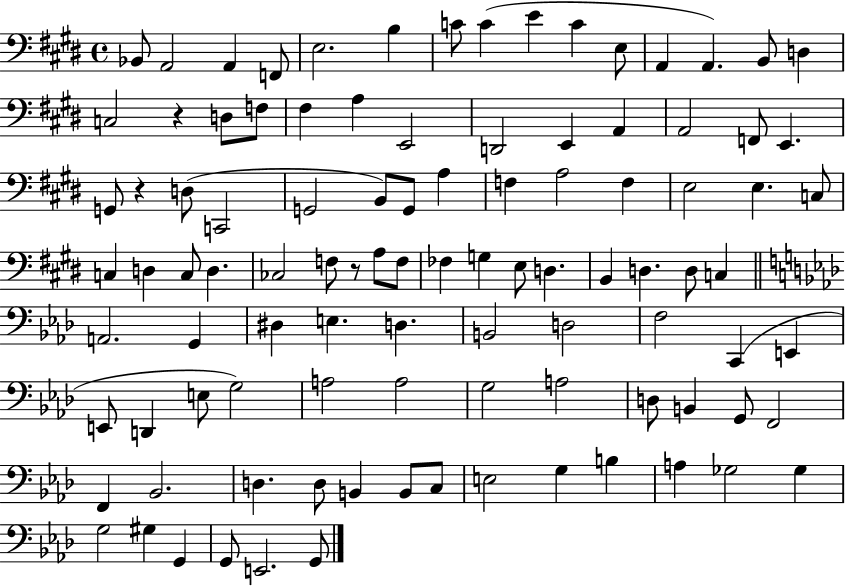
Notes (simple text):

Bb2/e A2/h A2/q F2/e E3/h. B3/q C4/e C4/q E4/q C4/q E3/e A2/q A2/q. B2/e D3/q C3/h R/q D3/e F3/e F#3/q A3/q E2/h D2/h E2/q A2/q A2/h F2/e E2/q. G2/e R/q D3/e C2/h G2/h B2/e G2/e A3/q F3/q A3/h F3/q E3/h E3/q. C3/e C3/q D3/q C3/e D3/q. Cb3/h F3/e R/e A3/e F3/e Fb3/q G3/q E3/e D3/q. B2/q D3/q. D3/e C3/q A2/h. G2/q D#3/q E3/q. D3/q. B2/h D3/h F3/h C2/q E2/q E2/e D2/q E3/e G3/h A3/h A3/h G3/h A3/h D3/e B2/q G2/e F2/h F2/q Bb2/h. D3/q. D3/e B2/q B2/e C3/e E3/h G3/q B3/q A3/q Gb3/h Gb3/q G3/h G#3/q G2/q G2/e E2/h. G2/e